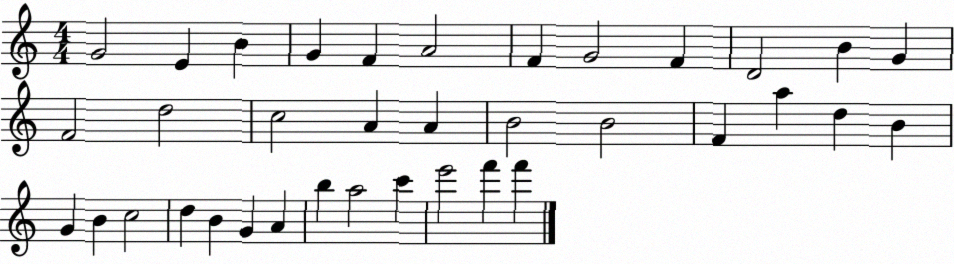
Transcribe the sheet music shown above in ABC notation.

X:1
T:
M:4/4
L:1/8
K:C
G4 E2 B2 | G2 F2 A4 | F2 G4 F2 | D4 B2 G2 |
F4 d4 | c4 A2 A2 | B4 B4 | F2 a2 d2 B2 |
G2 B2 c4 | d2 B2 G2 A2 | b2 a4 c'2 | e'4 f'2 f'2 |]